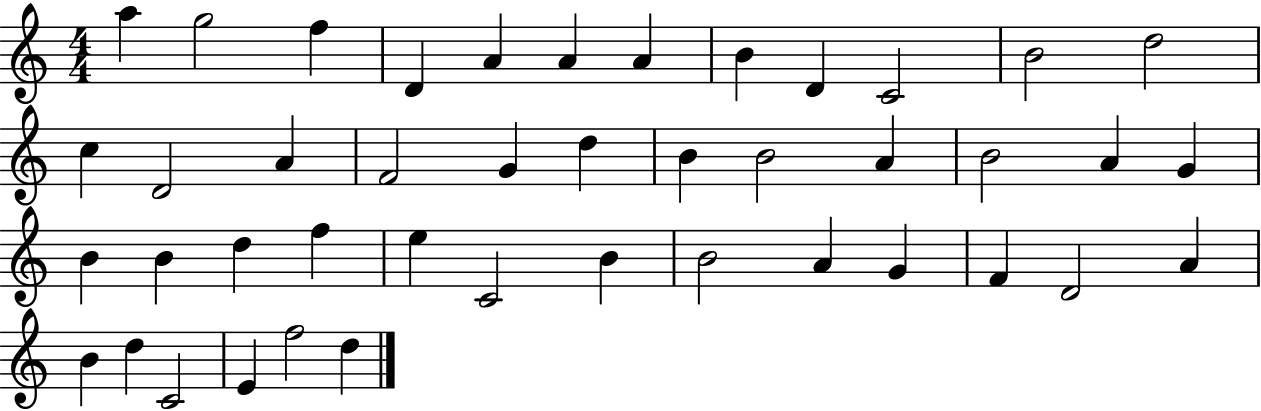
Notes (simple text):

A5/q G5/h F5/q D4/q A4/q A4/q A4/q B4/q D4/q C4/h B4/h D5/h C5/q D4/h A4/q F4/h G4/q D5/q B4/q B4/h A4/q B4/h A4/q G4/q B4/q B4/q D5/q F5/q E5/q C4/h B4/q B4/h A4/q G4/q F4/q D4/h A4/q B4/q D5/q C4/h E4/q F5/h D5/q